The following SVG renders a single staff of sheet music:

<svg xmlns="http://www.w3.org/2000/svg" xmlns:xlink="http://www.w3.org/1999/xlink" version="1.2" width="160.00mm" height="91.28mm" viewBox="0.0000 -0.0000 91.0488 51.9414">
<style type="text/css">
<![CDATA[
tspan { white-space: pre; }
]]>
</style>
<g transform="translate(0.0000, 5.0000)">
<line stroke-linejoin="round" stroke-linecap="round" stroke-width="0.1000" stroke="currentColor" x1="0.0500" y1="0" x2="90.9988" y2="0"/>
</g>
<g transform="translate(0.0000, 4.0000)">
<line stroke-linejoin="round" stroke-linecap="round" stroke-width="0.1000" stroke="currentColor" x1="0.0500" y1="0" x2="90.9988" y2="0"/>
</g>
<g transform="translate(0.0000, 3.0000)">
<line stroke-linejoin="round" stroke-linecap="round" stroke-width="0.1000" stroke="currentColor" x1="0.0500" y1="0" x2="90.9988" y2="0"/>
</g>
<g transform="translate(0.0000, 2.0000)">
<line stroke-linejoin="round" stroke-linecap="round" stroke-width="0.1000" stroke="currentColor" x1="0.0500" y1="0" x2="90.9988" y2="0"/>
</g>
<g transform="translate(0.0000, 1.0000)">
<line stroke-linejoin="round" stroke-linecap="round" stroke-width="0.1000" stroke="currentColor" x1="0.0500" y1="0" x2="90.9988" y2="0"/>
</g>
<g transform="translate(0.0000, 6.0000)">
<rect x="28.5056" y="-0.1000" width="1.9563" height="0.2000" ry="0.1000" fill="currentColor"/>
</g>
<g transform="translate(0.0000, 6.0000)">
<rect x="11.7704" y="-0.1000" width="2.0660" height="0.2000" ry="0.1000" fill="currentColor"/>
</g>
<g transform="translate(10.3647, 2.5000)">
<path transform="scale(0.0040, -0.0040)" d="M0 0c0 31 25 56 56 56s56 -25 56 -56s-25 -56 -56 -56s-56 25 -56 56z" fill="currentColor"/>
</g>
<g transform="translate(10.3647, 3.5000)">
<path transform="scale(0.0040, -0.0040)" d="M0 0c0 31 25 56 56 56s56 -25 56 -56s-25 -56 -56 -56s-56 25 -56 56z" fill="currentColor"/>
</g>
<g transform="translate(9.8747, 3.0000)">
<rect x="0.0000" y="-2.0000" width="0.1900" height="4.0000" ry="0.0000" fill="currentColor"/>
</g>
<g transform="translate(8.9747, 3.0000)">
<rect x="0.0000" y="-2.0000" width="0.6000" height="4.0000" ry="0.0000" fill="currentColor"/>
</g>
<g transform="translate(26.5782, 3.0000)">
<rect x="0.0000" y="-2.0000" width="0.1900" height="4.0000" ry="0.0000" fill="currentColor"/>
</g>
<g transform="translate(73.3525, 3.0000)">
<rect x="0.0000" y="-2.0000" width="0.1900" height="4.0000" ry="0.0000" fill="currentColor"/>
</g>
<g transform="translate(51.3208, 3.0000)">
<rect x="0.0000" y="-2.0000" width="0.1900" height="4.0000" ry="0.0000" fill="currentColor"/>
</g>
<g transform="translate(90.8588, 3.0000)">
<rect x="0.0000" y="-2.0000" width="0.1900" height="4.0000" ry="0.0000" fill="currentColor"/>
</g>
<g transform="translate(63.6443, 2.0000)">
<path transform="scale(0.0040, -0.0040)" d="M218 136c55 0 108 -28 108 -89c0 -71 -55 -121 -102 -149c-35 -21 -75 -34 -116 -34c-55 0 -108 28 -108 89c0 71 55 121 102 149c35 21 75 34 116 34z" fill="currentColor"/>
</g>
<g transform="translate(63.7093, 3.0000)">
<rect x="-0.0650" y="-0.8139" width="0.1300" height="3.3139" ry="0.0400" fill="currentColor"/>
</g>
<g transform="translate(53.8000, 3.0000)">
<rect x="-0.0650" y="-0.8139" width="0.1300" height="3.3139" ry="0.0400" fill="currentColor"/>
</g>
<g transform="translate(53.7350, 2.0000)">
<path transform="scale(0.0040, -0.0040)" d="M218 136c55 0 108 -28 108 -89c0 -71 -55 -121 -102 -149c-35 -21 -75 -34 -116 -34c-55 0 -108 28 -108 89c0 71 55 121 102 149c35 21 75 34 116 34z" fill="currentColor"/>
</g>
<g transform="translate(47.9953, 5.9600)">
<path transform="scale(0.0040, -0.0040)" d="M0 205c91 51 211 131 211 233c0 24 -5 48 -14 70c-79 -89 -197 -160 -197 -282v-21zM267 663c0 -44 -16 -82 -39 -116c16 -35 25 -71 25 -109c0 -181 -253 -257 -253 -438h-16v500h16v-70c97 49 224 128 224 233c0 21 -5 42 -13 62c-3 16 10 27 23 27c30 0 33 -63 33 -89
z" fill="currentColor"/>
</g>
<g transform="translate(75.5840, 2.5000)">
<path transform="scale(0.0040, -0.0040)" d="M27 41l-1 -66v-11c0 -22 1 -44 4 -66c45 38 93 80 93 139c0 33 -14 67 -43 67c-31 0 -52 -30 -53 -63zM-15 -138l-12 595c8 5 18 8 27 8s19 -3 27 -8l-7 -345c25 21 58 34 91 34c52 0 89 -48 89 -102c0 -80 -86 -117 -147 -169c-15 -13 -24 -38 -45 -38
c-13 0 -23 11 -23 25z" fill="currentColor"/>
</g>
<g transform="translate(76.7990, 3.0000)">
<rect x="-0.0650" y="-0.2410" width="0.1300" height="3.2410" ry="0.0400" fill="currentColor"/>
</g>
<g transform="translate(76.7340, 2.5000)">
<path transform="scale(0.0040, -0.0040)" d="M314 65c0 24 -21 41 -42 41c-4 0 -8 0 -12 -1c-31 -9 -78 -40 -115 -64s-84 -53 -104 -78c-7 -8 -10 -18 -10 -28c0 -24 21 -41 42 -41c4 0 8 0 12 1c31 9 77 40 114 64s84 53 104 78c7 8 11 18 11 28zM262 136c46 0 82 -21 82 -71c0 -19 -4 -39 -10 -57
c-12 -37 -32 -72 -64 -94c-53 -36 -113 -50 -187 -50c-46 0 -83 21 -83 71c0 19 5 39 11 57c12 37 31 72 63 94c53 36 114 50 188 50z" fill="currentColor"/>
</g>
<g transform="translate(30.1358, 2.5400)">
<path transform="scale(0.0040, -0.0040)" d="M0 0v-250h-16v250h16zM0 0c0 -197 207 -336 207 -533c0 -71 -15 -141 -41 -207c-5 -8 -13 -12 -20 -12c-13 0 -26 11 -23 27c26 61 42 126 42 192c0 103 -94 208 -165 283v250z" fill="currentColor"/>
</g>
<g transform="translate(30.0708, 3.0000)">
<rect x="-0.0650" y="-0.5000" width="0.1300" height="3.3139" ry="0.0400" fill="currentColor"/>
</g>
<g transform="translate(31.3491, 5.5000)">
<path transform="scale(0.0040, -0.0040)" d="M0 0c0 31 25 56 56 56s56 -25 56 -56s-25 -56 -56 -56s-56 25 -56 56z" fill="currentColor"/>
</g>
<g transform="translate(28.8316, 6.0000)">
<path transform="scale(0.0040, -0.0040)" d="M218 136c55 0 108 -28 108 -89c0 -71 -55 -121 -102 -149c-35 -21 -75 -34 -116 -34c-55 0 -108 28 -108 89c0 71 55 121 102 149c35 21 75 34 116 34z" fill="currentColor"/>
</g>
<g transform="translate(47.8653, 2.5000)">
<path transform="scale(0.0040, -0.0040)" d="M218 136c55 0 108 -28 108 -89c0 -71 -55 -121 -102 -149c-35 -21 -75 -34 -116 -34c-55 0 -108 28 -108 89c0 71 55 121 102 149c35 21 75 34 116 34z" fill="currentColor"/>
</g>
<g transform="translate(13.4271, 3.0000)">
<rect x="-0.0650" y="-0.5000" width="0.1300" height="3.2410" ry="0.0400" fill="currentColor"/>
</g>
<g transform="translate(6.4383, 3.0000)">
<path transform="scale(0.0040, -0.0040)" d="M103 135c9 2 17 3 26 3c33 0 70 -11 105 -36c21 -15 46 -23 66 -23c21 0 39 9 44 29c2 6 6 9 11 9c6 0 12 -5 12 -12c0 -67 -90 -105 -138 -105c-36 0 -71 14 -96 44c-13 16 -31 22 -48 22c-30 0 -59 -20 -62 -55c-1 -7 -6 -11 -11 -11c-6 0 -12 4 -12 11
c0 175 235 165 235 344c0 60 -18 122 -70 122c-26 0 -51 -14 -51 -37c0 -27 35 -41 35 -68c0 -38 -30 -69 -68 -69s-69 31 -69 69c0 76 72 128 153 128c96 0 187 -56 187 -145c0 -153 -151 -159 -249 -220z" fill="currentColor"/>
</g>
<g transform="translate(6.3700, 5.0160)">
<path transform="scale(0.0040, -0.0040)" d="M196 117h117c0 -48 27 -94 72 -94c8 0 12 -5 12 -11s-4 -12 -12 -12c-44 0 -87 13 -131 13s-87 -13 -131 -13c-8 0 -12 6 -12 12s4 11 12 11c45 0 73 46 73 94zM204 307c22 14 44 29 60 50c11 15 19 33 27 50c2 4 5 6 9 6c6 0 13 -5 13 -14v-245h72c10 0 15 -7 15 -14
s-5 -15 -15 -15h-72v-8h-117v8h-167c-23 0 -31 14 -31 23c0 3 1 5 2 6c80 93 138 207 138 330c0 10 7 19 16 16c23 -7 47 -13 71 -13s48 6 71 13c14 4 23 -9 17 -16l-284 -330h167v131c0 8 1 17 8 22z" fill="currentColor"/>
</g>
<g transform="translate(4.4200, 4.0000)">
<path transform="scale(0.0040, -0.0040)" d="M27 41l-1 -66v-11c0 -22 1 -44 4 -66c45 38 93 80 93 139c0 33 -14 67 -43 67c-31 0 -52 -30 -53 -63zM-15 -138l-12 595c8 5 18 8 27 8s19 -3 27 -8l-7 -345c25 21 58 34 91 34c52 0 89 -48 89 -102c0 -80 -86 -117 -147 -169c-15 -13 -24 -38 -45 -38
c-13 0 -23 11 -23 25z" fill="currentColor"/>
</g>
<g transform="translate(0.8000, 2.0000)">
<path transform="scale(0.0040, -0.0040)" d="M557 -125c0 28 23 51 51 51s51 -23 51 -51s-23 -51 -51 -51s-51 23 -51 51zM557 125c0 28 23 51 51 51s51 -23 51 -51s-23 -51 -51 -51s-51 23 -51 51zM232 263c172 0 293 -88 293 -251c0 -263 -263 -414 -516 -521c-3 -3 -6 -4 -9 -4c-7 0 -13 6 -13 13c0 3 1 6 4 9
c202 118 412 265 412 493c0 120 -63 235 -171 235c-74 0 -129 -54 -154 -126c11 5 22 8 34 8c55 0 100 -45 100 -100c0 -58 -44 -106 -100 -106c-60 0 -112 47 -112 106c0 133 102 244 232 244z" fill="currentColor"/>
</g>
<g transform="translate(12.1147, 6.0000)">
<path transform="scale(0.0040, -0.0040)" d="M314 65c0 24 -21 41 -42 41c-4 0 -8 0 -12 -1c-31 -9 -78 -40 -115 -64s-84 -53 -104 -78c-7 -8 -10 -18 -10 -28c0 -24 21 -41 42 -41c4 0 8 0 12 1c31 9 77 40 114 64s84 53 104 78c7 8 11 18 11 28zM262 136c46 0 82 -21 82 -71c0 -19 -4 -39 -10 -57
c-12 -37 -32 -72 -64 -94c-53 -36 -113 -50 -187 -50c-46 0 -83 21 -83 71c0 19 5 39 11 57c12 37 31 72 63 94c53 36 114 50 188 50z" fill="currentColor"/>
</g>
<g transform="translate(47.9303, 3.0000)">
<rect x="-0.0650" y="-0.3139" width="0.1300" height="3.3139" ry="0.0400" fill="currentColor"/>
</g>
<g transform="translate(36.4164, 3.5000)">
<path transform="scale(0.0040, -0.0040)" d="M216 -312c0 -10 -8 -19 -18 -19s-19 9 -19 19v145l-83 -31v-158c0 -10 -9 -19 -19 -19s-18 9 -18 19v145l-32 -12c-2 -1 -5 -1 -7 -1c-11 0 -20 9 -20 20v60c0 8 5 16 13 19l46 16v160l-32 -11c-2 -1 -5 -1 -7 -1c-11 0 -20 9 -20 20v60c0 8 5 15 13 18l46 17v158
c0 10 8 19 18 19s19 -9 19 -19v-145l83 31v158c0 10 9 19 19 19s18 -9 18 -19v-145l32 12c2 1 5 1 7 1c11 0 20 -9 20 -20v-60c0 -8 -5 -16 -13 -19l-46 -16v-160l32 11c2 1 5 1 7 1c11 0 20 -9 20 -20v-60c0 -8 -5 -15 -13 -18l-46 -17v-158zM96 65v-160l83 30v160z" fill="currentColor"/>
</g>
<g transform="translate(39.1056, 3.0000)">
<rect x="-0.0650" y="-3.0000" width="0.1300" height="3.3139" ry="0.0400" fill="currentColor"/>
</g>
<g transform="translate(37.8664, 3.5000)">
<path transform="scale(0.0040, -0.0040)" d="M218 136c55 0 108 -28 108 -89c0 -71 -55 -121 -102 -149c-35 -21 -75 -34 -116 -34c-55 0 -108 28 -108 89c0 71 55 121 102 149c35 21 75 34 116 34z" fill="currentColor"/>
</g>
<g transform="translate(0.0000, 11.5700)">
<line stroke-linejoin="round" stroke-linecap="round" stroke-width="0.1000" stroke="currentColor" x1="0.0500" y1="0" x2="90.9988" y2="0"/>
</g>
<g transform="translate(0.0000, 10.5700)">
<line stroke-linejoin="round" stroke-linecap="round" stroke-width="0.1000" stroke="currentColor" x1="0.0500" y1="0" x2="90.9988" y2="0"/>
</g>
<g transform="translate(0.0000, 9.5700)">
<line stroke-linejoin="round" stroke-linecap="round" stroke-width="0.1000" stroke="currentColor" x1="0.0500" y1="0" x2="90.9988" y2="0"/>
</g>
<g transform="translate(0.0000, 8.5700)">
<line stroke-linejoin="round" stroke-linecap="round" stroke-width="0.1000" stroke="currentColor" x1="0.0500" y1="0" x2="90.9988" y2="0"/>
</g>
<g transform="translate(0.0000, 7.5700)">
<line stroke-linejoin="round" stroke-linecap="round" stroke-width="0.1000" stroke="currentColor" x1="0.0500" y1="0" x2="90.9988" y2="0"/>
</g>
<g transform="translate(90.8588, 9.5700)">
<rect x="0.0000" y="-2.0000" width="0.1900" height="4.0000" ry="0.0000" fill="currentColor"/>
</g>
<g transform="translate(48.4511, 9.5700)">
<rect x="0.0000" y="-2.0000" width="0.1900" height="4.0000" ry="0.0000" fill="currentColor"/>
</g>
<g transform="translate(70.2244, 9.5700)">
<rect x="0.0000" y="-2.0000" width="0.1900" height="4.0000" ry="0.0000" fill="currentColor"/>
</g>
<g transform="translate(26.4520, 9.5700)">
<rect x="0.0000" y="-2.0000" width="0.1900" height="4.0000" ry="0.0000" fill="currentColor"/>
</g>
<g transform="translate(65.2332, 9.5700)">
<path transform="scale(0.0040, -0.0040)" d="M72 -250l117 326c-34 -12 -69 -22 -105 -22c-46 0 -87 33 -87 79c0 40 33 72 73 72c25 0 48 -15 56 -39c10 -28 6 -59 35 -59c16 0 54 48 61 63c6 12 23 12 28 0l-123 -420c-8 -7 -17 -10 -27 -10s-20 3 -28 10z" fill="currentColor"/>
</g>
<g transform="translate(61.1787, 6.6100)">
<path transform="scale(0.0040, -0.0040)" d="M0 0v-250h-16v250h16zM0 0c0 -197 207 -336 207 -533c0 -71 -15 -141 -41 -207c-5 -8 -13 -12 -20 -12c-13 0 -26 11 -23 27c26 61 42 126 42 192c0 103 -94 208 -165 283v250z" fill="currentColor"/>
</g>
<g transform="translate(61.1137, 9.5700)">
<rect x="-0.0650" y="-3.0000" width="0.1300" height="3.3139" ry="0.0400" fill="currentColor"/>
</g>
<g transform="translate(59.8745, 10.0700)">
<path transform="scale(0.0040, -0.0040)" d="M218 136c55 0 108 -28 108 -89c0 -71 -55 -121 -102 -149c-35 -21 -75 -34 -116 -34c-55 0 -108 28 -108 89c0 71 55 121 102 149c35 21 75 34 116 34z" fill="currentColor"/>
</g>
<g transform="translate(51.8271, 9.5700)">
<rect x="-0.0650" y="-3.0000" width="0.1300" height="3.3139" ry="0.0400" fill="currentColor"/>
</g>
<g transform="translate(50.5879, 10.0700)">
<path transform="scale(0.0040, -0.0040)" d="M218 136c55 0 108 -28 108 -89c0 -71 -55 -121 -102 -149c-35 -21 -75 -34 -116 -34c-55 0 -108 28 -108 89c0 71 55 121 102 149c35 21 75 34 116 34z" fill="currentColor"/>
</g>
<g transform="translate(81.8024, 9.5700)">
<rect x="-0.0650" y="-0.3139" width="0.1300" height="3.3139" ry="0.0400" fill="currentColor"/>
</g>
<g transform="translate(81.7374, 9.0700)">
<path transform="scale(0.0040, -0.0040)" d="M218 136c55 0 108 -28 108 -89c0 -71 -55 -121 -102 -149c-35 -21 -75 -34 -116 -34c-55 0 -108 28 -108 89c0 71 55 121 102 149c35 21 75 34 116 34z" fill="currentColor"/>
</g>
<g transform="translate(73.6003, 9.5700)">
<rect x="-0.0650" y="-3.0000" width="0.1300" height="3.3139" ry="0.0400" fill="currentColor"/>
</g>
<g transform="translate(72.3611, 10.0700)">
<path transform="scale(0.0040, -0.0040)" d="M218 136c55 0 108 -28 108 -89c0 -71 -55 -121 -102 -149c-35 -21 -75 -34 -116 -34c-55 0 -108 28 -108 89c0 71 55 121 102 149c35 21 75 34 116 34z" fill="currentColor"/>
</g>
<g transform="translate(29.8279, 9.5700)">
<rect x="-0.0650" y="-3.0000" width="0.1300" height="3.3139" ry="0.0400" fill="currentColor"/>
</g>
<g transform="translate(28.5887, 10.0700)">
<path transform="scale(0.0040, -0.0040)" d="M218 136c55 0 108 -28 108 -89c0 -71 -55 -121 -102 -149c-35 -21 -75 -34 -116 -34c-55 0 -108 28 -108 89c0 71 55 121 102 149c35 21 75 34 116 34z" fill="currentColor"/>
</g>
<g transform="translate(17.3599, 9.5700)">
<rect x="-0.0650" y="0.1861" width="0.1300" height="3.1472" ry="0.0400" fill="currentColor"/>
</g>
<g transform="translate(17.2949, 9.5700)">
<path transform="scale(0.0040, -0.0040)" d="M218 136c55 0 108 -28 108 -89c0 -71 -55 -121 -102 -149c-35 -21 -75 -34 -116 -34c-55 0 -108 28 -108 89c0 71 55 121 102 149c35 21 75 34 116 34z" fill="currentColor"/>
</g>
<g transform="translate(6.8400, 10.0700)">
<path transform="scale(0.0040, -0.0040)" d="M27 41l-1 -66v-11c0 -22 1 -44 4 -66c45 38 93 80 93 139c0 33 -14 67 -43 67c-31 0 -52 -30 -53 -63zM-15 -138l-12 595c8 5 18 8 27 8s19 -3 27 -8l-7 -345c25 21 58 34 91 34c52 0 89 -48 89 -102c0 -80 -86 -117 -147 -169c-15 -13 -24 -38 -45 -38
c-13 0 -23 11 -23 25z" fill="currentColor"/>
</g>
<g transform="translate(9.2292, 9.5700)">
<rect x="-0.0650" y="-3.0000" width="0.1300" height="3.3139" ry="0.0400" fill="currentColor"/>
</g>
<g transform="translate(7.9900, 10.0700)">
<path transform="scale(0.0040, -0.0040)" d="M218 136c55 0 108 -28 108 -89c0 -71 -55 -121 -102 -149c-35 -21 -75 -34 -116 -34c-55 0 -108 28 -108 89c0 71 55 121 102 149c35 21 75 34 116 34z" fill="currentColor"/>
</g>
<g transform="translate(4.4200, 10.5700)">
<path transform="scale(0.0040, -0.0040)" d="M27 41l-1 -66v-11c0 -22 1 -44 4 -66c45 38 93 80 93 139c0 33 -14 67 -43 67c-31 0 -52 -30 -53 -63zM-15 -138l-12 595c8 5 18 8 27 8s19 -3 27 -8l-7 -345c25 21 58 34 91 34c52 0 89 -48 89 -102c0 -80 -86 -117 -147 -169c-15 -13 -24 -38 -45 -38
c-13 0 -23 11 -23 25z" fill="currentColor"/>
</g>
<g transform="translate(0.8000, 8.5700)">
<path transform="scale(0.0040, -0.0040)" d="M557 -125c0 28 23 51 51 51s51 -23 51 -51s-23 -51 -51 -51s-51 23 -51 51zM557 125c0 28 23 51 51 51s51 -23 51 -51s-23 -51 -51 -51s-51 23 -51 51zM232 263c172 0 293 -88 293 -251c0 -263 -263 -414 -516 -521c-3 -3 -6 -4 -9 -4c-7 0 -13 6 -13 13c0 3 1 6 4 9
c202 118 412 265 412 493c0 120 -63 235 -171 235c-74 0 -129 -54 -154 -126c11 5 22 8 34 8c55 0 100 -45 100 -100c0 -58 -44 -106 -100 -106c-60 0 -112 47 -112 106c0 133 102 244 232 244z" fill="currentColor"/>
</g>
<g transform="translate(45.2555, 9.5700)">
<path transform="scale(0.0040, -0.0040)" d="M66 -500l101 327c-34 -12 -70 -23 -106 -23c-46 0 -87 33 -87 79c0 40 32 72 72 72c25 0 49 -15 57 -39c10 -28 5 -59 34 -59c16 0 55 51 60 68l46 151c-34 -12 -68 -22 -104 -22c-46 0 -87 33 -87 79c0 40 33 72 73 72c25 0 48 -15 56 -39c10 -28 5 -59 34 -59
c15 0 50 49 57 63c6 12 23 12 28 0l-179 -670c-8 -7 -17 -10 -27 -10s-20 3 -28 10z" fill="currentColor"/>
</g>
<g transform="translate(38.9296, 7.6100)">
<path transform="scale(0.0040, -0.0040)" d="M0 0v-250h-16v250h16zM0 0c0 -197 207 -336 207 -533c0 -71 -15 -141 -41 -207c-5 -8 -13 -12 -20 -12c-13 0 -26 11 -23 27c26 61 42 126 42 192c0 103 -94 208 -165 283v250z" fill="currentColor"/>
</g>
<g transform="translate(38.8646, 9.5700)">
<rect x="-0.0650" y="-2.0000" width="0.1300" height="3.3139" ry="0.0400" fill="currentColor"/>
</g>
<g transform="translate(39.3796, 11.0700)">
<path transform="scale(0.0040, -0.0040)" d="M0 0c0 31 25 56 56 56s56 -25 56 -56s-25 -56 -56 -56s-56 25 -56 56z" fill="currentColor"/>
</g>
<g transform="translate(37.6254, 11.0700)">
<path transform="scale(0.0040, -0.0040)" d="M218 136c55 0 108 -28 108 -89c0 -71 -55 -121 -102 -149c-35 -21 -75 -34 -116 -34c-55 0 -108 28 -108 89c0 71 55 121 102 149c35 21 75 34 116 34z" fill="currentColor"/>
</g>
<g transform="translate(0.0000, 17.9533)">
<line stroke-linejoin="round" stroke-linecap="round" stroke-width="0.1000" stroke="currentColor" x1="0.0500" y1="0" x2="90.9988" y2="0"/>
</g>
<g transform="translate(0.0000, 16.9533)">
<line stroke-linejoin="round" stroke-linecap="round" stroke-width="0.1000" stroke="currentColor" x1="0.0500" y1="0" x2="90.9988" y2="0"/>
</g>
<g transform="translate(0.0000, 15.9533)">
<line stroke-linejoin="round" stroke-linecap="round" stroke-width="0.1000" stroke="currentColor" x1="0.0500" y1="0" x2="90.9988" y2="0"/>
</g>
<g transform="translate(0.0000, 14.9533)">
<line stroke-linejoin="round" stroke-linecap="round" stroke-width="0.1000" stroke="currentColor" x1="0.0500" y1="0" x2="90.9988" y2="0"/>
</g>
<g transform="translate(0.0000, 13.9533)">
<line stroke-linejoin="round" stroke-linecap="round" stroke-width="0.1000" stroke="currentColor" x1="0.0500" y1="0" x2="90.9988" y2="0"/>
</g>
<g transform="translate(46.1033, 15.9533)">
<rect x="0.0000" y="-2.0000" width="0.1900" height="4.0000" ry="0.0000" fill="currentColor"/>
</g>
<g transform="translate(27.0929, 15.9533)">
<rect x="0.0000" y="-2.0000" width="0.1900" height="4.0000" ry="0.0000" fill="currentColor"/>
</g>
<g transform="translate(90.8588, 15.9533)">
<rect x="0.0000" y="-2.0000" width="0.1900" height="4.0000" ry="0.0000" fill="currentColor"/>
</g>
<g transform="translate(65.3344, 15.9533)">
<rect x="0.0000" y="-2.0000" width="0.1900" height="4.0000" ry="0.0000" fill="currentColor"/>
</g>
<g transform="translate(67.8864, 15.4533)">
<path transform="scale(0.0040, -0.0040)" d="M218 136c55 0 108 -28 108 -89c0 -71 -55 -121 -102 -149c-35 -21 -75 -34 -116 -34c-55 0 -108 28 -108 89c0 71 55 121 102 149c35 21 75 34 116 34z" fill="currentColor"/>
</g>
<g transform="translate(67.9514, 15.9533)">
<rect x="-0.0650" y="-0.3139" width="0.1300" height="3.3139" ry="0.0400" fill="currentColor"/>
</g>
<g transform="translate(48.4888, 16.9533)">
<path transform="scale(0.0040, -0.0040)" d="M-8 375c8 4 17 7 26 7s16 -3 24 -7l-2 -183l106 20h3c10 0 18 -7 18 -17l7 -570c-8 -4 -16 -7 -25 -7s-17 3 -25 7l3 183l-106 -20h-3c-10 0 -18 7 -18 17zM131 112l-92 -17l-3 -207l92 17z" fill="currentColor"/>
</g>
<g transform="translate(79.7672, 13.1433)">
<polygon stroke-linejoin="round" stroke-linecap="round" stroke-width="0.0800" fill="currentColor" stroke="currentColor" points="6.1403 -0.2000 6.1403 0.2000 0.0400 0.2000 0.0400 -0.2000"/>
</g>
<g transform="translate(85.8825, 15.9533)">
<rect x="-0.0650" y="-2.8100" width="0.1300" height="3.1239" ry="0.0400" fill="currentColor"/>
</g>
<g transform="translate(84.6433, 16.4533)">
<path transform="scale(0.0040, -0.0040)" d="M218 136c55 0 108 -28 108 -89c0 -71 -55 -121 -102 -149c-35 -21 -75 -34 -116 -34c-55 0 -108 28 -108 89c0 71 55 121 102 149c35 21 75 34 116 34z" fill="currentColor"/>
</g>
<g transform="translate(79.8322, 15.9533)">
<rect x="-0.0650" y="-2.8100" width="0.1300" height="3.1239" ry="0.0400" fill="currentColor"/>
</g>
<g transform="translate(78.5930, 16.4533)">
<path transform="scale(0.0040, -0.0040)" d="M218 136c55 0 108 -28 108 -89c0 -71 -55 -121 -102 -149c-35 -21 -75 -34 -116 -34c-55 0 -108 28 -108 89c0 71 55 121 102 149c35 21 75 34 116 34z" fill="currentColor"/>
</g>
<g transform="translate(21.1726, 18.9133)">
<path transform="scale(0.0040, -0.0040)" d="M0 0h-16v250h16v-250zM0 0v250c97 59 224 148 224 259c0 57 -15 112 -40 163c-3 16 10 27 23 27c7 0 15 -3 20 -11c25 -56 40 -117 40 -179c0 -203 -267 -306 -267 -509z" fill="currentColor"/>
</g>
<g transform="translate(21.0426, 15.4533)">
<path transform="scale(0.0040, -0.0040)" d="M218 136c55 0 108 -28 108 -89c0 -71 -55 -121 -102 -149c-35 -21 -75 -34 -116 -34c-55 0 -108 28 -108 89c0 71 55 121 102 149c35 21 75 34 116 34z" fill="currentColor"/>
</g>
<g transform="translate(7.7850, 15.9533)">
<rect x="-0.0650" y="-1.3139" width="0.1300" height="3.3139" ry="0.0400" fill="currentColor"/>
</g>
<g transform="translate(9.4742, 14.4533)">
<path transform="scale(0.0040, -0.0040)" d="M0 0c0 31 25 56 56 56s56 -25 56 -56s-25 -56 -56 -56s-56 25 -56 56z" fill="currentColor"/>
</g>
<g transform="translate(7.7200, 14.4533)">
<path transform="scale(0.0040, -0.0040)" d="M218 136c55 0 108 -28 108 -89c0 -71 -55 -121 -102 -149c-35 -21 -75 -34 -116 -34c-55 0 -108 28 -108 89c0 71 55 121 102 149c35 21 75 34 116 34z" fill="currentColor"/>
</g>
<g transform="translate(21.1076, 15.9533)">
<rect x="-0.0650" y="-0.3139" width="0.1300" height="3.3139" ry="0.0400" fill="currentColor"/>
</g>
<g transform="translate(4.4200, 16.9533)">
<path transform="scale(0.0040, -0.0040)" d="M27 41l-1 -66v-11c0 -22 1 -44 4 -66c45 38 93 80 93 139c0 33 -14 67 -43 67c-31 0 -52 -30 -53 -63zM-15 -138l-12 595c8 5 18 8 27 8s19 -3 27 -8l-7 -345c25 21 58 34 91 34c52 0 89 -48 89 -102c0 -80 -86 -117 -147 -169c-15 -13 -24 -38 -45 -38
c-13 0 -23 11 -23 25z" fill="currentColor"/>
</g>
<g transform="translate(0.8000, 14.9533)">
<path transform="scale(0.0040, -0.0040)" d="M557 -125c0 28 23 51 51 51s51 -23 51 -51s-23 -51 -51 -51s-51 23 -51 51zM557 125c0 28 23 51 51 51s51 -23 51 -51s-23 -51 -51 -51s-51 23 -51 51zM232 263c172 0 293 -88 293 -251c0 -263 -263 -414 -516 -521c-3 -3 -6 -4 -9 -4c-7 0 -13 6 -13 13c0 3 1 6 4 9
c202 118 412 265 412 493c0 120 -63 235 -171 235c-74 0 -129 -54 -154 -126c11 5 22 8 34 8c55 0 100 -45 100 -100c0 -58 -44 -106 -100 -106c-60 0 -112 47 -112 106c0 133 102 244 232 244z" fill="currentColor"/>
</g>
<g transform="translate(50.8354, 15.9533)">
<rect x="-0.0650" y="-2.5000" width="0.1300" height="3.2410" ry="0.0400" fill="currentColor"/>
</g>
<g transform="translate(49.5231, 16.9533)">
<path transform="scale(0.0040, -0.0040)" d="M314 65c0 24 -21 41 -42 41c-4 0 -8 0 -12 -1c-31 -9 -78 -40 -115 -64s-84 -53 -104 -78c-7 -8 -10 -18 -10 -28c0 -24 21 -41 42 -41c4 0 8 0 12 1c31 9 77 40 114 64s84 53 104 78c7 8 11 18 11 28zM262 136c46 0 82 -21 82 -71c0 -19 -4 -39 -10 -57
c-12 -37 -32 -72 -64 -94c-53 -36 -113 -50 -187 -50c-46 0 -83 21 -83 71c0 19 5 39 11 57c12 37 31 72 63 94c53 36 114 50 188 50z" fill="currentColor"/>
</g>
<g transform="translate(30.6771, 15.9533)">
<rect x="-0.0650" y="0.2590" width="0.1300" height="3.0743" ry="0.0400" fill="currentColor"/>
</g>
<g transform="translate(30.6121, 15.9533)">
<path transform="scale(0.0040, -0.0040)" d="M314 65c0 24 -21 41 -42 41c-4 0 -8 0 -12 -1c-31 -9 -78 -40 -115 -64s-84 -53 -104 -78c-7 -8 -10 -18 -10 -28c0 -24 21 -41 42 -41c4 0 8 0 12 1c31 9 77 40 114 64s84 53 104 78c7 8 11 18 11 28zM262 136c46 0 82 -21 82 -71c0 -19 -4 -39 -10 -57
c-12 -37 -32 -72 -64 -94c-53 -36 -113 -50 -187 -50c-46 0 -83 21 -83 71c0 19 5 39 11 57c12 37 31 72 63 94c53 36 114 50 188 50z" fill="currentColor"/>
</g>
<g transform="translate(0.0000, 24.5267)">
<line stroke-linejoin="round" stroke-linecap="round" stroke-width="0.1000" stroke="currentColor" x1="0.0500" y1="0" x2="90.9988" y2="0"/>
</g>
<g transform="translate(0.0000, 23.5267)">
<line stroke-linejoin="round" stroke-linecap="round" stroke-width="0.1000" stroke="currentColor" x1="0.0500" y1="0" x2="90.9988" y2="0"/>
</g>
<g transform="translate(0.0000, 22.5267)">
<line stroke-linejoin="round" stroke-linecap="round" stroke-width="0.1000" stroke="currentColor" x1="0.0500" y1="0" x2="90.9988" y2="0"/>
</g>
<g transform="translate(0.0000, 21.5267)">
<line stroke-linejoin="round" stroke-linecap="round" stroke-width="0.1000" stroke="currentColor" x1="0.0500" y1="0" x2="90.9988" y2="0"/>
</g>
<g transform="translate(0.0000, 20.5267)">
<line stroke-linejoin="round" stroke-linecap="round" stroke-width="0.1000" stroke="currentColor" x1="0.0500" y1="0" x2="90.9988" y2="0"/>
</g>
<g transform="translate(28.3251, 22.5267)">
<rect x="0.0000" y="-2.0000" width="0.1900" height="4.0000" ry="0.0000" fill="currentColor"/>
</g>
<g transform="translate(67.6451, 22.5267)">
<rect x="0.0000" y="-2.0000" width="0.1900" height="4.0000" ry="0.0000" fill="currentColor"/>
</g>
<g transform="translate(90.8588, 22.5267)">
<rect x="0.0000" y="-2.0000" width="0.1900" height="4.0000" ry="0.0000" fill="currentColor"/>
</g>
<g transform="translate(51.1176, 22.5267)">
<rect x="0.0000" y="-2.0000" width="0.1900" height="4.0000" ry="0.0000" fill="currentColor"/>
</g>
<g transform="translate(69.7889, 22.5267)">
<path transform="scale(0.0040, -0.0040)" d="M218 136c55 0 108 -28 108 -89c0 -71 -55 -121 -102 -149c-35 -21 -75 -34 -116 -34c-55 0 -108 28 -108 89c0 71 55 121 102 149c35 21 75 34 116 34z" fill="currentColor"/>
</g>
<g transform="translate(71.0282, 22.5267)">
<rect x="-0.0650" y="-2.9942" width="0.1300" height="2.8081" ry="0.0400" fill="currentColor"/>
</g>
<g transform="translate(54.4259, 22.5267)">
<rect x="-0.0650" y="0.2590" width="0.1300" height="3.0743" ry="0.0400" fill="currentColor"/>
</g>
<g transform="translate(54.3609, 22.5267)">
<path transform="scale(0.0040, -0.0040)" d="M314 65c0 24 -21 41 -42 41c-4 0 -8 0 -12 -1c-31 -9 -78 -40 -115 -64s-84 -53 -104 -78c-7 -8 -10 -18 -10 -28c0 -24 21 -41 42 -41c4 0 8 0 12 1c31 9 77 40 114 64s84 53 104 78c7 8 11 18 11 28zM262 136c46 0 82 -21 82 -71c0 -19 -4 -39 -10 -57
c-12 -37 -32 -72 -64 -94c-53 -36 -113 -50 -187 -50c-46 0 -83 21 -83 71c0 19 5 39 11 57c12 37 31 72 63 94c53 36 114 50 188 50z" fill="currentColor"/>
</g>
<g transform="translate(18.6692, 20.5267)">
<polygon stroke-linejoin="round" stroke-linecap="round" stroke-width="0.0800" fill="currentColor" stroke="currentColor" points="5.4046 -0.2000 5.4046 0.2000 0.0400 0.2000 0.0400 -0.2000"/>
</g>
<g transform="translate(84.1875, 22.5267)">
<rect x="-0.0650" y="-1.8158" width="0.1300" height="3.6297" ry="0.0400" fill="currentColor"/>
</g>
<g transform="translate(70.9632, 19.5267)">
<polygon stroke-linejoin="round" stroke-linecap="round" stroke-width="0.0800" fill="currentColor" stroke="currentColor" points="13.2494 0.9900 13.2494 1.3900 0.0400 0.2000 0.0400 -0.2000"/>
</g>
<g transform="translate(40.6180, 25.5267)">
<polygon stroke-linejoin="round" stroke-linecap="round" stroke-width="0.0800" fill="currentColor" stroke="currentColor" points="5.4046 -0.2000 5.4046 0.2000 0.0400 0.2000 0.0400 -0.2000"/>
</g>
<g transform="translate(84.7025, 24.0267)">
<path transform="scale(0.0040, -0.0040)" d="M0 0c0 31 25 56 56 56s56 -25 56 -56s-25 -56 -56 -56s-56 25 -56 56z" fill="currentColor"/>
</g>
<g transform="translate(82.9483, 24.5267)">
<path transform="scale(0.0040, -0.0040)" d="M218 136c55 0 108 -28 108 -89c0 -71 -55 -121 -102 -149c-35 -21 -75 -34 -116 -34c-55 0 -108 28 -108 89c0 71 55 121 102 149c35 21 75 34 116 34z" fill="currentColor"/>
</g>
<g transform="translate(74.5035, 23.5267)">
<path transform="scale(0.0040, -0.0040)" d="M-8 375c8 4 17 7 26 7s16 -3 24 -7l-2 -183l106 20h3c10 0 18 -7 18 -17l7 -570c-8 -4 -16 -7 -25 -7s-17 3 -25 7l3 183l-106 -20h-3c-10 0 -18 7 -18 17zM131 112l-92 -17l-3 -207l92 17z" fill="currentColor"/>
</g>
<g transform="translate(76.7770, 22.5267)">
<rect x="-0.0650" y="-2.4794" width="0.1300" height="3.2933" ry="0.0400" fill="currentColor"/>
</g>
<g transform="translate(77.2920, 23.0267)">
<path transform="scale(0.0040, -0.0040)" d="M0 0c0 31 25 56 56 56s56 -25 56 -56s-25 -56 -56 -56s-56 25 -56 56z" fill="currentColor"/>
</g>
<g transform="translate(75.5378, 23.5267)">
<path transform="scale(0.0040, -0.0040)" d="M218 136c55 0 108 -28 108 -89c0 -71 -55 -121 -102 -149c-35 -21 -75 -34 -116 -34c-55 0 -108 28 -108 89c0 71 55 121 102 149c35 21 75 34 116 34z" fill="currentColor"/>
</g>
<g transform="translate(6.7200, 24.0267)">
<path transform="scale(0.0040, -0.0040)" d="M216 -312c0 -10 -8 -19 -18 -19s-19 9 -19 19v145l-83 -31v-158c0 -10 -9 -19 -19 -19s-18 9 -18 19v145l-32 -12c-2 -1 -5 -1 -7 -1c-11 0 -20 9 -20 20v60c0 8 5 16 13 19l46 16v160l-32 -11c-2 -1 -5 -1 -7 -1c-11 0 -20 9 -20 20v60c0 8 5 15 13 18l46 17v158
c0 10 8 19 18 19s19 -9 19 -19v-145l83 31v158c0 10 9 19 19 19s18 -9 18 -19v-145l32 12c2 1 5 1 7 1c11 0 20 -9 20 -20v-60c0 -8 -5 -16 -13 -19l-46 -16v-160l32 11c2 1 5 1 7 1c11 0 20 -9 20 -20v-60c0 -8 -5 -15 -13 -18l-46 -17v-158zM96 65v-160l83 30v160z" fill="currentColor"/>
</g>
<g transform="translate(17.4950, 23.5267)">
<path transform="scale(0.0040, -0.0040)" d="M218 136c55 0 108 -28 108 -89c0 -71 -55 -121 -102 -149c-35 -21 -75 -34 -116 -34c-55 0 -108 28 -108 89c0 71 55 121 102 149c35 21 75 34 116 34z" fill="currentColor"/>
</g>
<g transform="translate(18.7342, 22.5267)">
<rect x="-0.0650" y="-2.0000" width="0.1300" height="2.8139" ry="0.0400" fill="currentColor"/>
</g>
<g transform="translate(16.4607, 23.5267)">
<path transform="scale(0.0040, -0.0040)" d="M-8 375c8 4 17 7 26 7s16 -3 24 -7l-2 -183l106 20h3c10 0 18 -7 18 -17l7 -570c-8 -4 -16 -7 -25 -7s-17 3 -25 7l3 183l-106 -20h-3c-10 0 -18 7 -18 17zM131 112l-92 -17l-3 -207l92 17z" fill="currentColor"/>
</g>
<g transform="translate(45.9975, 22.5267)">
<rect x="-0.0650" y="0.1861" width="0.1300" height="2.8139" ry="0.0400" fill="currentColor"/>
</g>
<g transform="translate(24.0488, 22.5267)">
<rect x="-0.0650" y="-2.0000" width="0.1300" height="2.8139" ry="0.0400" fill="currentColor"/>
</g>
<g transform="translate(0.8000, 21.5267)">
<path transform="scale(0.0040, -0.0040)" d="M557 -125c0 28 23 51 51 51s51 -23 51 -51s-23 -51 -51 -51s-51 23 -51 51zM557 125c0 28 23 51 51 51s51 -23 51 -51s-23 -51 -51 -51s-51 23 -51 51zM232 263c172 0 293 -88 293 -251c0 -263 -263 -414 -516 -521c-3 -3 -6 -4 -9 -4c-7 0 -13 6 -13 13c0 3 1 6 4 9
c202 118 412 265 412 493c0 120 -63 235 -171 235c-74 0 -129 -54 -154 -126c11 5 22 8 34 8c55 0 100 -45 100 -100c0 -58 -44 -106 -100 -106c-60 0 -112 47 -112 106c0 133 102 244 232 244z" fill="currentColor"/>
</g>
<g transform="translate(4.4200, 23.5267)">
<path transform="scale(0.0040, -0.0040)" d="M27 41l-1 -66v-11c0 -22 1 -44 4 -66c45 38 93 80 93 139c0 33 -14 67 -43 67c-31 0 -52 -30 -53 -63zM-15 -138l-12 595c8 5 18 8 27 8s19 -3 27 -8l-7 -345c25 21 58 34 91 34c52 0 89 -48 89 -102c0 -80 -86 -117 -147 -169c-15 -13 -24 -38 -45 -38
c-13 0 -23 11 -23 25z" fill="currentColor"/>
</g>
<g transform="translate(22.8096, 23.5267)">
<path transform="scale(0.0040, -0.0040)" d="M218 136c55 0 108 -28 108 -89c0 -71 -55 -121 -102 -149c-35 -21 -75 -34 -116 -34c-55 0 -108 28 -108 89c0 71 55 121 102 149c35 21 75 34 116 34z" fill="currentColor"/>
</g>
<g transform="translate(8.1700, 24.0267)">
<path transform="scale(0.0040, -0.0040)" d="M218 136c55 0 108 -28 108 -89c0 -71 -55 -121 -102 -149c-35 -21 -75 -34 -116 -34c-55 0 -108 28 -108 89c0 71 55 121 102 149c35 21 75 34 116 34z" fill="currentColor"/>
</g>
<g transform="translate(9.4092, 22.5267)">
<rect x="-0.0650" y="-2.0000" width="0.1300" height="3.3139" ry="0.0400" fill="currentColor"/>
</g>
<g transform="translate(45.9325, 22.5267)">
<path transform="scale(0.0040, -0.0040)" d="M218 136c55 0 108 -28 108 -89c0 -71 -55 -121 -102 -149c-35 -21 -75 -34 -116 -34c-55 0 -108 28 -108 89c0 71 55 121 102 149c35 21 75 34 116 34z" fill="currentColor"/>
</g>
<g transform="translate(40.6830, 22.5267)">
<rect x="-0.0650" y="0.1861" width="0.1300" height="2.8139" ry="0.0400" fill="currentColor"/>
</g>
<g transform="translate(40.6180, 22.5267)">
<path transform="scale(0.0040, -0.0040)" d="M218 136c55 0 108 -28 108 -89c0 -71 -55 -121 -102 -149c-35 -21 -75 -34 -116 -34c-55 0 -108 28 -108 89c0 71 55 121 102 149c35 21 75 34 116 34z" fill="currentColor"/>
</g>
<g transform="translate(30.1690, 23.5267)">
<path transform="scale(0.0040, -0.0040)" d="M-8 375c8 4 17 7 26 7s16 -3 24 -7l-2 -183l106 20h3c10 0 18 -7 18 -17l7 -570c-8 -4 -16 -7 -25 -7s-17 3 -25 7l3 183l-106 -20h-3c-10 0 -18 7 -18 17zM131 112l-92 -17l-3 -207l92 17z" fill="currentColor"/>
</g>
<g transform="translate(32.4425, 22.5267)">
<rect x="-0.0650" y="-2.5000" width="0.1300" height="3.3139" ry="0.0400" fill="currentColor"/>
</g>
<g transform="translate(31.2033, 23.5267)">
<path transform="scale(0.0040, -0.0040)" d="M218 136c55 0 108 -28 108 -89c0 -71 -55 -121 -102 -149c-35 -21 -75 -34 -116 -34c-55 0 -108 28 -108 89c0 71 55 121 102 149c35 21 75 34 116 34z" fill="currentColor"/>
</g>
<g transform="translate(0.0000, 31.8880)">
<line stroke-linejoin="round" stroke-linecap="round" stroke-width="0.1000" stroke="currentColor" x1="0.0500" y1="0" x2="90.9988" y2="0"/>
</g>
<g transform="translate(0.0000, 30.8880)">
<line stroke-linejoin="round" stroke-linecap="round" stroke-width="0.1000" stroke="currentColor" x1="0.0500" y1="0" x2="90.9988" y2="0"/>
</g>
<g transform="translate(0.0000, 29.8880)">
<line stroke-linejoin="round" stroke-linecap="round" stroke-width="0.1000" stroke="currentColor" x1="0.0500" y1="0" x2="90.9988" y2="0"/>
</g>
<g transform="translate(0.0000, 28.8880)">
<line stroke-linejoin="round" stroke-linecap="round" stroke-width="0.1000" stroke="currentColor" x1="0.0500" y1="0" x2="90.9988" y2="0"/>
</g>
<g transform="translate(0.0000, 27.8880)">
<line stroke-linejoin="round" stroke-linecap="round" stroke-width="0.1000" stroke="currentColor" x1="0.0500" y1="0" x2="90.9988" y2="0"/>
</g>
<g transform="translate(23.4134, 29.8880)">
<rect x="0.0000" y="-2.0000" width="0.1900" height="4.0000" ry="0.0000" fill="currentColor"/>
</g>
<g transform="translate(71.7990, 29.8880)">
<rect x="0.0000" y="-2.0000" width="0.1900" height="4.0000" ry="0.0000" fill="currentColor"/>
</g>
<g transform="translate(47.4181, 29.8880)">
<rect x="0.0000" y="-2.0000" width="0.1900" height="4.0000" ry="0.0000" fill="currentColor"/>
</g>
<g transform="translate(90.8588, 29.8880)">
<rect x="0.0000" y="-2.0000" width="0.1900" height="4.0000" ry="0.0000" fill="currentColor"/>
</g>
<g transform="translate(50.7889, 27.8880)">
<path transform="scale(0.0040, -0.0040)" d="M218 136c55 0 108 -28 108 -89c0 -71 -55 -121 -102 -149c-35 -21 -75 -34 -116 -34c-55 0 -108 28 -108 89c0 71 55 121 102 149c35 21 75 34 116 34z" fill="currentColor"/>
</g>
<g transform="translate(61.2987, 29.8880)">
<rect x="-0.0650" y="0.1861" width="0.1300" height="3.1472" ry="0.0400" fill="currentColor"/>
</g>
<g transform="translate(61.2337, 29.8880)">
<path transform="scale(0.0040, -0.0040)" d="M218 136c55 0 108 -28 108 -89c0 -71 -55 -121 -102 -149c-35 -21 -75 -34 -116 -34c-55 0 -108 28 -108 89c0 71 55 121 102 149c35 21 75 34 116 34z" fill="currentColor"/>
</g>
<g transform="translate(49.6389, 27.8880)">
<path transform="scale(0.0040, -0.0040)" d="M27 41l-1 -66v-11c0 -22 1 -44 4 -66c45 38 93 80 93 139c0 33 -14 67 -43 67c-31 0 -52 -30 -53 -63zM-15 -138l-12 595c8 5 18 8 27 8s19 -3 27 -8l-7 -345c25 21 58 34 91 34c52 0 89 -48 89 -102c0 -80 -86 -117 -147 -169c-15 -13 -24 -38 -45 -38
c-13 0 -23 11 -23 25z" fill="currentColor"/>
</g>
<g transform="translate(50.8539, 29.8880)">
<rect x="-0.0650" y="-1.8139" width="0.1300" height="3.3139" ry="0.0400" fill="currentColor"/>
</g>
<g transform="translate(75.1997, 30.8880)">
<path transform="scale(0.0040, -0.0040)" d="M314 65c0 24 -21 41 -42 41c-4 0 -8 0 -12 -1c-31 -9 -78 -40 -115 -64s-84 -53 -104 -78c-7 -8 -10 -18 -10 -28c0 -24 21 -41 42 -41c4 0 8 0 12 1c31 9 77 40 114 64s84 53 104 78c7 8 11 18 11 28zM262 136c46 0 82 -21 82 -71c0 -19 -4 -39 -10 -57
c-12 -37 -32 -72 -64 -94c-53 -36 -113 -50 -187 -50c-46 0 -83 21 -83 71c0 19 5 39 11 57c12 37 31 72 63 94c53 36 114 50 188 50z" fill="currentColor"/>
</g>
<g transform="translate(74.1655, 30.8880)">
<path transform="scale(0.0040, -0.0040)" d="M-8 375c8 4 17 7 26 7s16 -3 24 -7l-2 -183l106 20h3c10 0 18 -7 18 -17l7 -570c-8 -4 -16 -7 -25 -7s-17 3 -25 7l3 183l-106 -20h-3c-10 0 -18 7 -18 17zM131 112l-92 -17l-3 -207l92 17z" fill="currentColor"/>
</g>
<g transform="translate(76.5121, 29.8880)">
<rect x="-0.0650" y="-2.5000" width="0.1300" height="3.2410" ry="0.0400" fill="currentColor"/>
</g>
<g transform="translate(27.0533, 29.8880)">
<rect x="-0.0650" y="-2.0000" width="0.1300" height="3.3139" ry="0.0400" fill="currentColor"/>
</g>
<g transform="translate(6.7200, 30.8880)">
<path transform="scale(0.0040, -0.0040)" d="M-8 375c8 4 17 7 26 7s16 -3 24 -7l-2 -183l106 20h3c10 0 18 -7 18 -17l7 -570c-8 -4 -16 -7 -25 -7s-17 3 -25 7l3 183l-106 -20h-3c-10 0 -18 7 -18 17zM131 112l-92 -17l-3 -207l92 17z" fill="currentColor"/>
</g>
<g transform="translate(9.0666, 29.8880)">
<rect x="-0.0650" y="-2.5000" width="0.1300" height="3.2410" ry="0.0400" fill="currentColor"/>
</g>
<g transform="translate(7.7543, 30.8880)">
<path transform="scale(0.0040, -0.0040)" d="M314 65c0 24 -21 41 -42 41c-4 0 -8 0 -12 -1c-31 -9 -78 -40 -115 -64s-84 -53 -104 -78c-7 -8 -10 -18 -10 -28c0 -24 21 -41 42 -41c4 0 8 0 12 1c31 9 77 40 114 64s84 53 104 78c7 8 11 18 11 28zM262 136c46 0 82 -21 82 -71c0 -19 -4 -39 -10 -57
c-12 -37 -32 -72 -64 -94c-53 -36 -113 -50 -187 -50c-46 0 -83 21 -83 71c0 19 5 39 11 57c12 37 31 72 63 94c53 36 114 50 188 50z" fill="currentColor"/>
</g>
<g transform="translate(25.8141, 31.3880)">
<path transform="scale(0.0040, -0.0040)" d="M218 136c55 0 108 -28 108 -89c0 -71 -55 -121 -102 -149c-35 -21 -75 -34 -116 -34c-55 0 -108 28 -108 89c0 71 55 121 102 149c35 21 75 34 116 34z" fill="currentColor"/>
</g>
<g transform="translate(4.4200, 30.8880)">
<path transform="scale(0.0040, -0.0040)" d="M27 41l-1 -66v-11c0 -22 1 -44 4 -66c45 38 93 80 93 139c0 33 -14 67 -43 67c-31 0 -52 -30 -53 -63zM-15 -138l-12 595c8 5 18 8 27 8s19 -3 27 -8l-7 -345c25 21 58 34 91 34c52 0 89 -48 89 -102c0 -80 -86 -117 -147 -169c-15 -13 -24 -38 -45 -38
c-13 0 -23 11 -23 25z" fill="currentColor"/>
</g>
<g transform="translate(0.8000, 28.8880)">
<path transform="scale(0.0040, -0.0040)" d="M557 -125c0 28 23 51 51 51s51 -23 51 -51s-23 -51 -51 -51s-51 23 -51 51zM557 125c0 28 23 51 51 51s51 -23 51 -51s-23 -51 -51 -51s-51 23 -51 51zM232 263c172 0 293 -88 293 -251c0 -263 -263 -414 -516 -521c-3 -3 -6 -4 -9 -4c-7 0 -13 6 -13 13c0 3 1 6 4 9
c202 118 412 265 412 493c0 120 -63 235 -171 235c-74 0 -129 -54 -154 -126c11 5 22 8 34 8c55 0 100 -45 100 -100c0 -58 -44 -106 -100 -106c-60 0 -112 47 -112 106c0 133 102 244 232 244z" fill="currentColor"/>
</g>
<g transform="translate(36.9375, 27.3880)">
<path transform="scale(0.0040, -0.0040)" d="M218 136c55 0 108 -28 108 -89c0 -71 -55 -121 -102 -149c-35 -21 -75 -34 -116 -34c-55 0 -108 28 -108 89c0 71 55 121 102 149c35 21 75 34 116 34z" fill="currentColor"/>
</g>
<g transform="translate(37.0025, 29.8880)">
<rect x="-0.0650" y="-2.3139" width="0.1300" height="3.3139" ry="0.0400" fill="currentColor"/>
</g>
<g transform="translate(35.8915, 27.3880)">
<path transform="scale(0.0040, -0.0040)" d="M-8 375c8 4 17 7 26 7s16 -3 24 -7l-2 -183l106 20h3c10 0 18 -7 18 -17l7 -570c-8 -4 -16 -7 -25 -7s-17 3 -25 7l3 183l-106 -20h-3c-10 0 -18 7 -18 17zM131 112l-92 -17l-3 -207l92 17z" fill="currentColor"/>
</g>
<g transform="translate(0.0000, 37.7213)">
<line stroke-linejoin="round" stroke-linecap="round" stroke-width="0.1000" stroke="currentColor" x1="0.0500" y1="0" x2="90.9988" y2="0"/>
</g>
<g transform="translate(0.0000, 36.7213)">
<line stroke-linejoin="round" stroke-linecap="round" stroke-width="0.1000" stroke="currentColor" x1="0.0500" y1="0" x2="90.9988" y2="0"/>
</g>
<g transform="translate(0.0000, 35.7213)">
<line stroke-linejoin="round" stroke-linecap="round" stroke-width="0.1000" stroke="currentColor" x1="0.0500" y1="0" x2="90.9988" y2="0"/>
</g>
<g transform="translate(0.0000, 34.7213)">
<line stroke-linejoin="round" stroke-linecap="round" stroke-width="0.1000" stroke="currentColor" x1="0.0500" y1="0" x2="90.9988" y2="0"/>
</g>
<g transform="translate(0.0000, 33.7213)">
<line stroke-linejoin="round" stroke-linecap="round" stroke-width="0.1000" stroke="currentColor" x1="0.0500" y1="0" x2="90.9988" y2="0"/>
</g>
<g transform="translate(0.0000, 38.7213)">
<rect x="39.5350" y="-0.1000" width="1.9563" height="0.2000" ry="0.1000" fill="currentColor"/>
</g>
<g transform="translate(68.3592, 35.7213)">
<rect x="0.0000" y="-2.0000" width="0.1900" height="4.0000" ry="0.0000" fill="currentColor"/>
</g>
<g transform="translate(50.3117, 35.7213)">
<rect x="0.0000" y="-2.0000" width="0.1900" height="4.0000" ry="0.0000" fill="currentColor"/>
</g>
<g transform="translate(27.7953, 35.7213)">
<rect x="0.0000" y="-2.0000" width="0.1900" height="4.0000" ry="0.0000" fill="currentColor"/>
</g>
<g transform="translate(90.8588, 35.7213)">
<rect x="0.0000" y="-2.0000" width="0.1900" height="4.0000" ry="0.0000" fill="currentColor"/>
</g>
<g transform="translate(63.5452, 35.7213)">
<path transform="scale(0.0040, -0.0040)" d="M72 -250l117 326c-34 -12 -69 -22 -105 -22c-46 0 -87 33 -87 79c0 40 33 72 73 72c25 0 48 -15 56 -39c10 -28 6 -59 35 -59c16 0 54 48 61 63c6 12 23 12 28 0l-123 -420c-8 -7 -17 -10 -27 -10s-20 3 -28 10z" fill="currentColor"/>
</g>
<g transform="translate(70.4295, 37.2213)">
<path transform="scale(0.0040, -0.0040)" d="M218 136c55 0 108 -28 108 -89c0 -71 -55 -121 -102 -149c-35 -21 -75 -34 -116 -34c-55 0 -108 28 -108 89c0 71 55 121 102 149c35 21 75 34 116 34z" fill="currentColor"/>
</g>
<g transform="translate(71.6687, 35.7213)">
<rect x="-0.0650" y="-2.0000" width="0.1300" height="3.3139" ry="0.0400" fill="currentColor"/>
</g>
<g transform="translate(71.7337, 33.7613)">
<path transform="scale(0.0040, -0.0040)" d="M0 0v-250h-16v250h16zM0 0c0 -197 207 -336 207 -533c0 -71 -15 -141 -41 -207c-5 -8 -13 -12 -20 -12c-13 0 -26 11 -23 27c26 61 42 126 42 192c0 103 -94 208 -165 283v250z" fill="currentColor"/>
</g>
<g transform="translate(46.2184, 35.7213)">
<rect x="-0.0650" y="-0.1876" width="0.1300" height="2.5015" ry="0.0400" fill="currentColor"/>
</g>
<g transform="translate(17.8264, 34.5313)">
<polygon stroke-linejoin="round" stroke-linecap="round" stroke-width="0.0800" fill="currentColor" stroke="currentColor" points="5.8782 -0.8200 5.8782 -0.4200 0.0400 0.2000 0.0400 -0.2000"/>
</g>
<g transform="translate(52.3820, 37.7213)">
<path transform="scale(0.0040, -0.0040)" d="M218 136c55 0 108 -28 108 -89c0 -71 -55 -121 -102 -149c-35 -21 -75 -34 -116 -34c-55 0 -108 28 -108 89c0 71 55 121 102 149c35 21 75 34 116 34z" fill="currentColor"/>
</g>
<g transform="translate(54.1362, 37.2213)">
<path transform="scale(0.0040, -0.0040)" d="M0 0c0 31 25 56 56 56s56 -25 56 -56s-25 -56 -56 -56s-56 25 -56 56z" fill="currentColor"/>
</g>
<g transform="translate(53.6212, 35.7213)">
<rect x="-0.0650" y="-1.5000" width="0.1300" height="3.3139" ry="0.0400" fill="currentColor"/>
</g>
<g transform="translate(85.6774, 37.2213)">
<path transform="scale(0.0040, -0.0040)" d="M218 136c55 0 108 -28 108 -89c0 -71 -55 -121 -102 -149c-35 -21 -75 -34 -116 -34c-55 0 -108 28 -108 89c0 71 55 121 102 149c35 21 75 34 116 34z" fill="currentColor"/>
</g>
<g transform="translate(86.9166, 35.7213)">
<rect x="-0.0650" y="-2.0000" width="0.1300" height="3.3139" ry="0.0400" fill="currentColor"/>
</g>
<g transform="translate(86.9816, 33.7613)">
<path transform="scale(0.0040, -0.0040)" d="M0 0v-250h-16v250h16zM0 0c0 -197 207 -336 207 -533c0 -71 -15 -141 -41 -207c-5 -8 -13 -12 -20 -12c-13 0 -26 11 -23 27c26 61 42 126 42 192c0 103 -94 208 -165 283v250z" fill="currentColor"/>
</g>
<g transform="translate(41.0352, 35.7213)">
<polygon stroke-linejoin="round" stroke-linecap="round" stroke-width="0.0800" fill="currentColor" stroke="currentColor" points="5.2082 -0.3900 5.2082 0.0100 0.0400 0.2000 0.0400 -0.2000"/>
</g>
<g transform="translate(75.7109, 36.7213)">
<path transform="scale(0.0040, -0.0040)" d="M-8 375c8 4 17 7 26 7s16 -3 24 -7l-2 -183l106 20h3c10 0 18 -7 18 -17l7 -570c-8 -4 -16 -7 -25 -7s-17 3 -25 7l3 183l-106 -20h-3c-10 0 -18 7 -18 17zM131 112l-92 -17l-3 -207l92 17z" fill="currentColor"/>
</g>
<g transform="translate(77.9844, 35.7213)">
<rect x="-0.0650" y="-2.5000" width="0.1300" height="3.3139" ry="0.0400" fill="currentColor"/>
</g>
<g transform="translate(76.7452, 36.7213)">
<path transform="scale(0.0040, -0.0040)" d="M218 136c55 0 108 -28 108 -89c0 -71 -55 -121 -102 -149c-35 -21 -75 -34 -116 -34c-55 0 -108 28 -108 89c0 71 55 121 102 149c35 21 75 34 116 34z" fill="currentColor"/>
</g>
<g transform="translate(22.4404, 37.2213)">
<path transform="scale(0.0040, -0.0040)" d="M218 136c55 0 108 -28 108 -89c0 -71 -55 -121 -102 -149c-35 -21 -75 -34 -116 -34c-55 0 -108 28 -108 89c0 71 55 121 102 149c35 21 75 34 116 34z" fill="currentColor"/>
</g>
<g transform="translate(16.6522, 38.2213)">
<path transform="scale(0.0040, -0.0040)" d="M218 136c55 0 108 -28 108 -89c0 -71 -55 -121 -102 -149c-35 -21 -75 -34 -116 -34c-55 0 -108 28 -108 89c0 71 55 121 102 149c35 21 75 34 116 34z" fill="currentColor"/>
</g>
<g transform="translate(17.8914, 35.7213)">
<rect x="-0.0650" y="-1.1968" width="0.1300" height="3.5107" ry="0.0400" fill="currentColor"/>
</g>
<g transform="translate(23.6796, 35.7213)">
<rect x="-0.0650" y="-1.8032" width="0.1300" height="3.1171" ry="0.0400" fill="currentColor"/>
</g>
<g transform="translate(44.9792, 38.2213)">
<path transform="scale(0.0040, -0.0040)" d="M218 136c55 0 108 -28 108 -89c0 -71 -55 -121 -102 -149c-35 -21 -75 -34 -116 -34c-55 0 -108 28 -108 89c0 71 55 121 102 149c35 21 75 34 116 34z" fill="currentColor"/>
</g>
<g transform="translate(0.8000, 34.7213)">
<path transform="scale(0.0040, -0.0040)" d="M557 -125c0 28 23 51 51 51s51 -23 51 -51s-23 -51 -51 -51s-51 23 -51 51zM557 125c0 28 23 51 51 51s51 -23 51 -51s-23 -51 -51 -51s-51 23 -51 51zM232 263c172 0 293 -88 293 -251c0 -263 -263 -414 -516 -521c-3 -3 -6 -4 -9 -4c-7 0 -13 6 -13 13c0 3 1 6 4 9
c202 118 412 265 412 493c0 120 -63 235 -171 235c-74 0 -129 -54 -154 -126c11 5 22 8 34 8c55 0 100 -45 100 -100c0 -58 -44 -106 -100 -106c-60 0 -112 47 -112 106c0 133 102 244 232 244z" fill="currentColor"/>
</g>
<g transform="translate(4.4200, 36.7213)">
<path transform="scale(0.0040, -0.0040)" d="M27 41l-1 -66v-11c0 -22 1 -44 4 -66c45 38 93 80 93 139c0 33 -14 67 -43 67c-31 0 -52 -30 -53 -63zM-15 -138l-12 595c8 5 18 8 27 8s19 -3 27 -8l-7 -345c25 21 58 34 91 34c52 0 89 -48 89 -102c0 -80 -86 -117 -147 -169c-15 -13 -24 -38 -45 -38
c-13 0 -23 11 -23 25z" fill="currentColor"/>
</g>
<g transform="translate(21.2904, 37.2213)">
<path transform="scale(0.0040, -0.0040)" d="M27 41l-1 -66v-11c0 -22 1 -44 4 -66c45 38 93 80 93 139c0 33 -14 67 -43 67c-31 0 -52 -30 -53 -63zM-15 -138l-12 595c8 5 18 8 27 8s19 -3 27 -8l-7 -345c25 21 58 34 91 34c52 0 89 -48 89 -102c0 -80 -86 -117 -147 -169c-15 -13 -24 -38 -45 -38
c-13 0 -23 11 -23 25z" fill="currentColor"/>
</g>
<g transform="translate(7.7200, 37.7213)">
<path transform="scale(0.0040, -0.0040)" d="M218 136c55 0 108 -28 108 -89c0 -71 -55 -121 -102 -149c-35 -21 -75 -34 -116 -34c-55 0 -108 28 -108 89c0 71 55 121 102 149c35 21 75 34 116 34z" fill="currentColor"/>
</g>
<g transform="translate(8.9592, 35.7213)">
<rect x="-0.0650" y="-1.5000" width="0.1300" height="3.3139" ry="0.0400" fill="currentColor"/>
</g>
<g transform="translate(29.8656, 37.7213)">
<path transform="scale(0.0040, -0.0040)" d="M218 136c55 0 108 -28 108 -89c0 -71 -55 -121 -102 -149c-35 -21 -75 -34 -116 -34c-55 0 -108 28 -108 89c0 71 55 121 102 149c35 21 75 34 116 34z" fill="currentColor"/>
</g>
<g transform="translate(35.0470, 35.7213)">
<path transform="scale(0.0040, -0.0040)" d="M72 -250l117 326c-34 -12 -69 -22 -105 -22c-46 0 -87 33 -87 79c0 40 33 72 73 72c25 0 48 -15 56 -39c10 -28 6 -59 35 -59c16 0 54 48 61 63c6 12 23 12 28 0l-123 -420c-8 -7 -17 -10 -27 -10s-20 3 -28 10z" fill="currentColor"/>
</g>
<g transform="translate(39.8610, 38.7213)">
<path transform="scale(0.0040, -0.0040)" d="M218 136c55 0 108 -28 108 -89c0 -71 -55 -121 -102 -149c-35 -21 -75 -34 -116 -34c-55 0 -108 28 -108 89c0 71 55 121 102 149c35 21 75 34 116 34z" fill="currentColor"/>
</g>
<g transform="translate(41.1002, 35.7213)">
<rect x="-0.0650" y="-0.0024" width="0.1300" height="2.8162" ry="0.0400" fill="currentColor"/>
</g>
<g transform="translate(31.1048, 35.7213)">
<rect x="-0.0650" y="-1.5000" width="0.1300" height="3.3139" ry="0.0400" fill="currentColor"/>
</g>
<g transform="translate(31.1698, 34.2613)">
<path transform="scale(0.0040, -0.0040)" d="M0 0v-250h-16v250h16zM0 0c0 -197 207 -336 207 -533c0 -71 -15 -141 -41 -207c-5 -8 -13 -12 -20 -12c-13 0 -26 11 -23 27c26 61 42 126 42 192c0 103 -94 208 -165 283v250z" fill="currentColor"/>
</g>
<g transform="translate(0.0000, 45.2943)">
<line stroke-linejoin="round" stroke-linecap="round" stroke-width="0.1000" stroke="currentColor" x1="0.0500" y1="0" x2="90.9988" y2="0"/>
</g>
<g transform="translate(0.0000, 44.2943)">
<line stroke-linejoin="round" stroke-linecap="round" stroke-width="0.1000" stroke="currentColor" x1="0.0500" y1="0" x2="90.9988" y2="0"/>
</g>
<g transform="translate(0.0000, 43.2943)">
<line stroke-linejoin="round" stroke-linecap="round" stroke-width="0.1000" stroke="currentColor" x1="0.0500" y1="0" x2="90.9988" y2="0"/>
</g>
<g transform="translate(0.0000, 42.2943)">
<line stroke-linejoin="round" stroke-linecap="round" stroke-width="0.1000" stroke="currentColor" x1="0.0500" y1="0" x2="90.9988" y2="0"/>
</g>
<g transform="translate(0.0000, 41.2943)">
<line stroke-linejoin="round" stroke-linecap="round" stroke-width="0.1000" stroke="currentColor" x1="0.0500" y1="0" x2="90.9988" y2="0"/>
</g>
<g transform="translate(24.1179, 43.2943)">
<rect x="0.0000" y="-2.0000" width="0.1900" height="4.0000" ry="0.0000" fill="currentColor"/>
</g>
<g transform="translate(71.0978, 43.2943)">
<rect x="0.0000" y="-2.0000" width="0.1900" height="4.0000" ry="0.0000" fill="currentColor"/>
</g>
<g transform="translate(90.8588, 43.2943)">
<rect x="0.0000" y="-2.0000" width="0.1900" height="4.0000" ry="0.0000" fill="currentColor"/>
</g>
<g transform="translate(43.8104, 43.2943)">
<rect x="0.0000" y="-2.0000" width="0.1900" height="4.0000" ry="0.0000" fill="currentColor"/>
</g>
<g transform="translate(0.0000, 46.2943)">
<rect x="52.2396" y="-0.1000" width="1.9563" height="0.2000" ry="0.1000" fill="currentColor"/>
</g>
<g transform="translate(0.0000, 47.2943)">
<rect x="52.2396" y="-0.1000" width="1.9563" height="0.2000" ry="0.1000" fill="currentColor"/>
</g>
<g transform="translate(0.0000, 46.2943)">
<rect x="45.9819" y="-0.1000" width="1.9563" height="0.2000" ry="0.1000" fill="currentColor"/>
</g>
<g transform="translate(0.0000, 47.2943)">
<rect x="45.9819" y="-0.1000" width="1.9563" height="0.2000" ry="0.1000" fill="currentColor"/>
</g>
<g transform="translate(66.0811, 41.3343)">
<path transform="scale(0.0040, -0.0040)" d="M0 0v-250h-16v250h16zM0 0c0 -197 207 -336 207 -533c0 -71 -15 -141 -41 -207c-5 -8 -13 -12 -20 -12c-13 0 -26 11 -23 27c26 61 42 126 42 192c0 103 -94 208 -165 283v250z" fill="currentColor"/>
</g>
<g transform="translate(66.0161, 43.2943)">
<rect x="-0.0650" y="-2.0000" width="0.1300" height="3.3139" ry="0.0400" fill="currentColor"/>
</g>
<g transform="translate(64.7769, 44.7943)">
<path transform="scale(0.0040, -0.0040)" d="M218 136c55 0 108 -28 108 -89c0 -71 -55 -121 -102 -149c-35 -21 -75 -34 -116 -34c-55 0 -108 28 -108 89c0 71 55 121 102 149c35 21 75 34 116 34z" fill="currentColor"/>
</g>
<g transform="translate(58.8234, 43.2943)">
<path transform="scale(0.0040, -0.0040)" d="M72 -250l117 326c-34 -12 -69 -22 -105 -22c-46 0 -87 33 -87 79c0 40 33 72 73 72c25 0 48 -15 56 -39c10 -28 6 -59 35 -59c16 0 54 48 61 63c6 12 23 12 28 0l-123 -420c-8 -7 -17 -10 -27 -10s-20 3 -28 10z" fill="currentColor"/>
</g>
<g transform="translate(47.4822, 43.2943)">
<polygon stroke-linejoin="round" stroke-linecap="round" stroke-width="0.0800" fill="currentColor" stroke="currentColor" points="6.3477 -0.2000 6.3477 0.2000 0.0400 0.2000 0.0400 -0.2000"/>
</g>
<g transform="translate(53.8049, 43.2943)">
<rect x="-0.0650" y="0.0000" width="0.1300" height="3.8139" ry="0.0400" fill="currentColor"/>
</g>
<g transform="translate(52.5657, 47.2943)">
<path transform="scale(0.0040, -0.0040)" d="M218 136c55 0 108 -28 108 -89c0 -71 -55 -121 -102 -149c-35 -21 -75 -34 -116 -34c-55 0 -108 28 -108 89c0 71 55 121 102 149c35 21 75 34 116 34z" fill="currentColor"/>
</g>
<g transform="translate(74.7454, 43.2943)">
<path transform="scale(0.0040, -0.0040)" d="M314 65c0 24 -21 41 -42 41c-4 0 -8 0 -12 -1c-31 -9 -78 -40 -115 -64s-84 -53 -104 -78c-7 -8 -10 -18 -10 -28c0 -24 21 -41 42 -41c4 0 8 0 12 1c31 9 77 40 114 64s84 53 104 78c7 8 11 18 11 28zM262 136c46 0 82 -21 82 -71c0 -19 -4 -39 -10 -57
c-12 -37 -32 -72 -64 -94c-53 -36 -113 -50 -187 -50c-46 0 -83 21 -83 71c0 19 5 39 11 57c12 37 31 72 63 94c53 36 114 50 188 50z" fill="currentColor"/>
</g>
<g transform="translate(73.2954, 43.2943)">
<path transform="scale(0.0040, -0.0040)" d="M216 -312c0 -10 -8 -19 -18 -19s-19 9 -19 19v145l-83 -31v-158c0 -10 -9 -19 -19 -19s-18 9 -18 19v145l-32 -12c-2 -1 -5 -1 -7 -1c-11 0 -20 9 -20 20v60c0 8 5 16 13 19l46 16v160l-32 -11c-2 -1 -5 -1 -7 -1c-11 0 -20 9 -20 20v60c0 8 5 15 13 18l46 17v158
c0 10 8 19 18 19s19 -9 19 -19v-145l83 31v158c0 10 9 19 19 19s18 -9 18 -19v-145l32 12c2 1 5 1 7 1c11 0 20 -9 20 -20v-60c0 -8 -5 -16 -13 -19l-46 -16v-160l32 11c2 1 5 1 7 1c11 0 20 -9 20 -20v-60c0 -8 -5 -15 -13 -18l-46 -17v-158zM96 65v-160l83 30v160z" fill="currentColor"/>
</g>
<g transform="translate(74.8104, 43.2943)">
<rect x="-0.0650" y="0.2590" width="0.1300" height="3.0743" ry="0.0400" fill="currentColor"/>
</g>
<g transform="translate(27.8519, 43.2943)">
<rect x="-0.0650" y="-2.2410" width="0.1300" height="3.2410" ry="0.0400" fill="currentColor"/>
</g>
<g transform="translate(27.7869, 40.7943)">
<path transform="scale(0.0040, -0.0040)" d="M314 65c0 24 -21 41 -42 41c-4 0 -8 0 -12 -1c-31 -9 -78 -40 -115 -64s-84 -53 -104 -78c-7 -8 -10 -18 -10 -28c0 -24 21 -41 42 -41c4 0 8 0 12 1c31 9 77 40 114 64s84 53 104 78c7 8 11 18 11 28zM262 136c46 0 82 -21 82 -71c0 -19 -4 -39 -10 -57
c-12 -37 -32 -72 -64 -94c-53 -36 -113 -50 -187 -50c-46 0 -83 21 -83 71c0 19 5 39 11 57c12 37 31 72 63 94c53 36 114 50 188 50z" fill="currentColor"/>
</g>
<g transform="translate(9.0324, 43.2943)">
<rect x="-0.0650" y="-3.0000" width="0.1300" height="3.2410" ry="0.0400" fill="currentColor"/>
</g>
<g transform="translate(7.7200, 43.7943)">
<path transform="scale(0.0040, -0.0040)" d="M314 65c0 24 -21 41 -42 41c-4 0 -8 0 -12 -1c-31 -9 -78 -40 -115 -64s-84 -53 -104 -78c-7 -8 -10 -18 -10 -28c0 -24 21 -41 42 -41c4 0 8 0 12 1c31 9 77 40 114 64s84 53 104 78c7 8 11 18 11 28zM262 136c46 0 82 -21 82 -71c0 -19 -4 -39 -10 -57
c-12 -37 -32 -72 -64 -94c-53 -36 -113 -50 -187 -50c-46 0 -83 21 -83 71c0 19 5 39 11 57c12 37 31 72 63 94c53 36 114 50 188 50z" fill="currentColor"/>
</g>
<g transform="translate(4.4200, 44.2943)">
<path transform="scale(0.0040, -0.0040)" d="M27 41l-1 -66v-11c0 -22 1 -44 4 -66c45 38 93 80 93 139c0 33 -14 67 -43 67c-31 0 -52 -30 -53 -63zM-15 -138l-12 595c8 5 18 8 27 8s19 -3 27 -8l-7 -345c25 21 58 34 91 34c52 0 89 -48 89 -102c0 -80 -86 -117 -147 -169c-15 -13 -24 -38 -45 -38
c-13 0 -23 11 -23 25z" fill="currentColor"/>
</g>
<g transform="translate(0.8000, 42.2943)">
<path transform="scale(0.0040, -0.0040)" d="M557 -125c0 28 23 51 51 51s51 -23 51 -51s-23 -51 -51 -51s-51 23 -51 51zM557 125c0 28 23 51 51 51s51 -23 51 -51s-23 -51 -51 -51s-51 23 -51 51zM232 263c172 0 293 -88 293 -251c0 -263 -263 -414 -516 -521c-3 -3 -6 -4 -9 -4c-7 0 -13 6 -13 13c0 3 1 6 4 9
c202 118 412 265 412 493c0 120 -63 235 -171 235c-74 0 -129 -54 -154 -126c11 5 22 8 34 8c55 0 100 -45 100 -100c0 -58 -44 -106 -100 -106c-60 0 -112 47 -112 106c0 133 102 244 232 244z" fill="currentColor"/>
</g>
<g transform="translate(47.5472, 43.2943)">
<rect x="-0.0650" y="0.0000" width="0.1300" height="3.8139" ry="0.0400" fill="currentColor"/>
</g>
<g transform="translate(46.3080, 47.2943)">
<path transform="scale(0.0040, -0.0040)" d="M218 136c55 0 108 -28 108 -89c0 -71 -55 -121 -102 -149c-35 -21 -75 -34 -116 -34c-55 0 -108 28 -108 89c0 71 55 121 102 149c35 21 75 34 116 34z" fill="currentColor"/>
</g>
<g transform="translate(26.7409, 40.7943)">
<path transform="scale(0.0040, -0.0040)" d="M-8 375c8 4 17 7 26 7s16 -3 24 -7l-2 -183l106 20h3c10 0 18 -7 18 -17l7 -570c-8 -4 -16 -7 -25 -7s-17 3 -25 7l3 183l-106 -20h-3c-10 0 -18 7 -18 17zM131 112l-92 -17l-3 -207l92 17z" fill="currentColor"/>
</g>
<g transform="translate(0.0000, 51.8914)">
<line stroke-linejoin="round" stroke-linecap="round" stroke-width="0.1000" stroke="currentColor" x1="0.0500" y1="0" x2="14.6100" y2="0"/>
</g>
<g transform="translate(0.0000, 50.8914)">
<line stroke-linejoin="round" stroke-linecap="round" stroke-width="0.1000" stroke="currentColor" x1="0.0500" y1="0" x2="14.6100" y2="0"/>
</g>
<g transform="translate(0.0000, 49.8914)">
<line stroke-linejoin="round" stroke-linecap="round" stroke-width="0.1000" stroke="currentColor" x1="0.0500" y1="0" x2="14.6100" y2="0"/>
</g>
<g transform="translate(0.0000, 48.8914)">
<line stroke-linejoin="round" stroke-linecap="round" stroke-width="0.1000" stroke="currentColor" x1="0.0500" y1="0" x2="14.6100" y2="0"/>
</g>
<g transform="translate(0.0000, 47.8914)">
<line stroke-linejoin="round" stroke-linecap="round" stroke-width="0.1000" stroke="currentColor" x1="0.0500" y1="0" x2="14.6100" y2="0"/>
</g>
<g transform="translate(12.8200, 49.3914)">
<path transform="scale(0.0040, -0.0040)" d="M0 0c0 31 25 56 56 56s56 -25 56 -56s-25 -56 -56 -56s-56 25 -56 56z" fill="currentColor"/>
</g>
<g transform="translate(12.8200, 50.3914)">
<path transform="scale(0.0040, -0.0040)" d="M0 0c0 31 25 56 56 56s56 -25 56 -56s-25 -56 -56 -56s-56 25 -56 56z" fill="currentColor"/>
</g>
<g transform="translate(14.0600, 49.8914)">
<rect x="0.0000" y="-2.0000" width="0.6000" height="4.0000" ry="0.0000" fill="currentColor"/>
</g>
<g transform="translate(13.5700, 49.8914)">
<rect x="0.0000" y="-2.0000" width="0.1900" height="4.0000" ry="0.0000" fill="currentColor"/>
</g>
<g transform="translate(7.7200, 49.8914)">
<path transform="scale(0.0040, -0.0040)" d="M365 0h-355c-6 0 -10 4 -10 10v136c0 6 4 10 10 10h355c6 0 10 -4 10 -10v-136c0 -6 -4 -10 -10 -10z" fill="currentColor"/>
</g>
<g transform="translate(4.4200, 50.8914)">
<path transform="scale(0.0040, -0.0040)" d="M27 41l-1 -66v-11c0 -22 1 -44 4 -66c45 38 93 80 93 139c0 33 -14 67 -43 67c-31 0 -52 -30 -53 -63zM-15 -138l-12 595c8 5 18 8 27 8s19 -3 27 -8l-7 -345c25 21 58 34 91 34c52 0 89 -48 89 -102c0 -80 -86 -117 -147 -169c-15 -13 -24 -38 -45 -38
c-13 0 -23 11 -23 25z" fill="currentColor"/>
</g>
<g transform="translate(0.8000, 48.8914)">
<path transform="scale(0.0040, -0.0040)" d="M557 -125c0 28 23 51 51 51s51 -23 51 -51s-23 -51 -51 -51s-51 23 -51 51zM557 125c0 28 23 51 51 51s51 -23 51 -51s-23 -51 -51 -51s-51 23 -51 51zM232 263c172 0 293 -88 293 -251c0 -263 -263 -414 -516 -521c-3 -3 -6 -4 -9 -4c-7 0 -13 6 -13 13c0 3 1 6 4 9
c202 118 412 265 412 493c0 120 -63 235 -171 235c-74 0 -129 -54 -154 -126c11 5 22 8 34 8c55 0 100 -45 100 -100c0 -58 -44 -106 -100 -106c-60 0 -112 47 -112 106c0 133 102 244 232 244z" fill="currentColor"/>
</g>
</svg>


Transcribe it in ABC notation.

X:1
T:
M:2/4
L:1/8
K:F clef=bass
|: E,,4 | E,,3/2 ^C,2 E,/2 | F,2 F,2 | _E,4 |
_C,2 D,2 | C,2 A,,3/2 z/2 | C,2 C, z | C,2 E,2 |
G,3 E, | D,4 | =B,,4 | E,2 C, C, |
^A,,2 =B,, =B,, | =B,,2 D, D, | D,4 | D, =B,,3/2 G,,3/2 |
=B,,4 | A,,2 =B,2 | _A,2 D,2 | =B,,4 |
G,,2 F,, _A,, | G,, z E,, F,, | G,,3 z | A,, =B,,2 A,, |
C,4 | =B,4 | C,, C,, z A,, | ^D,4 |
z4 :|